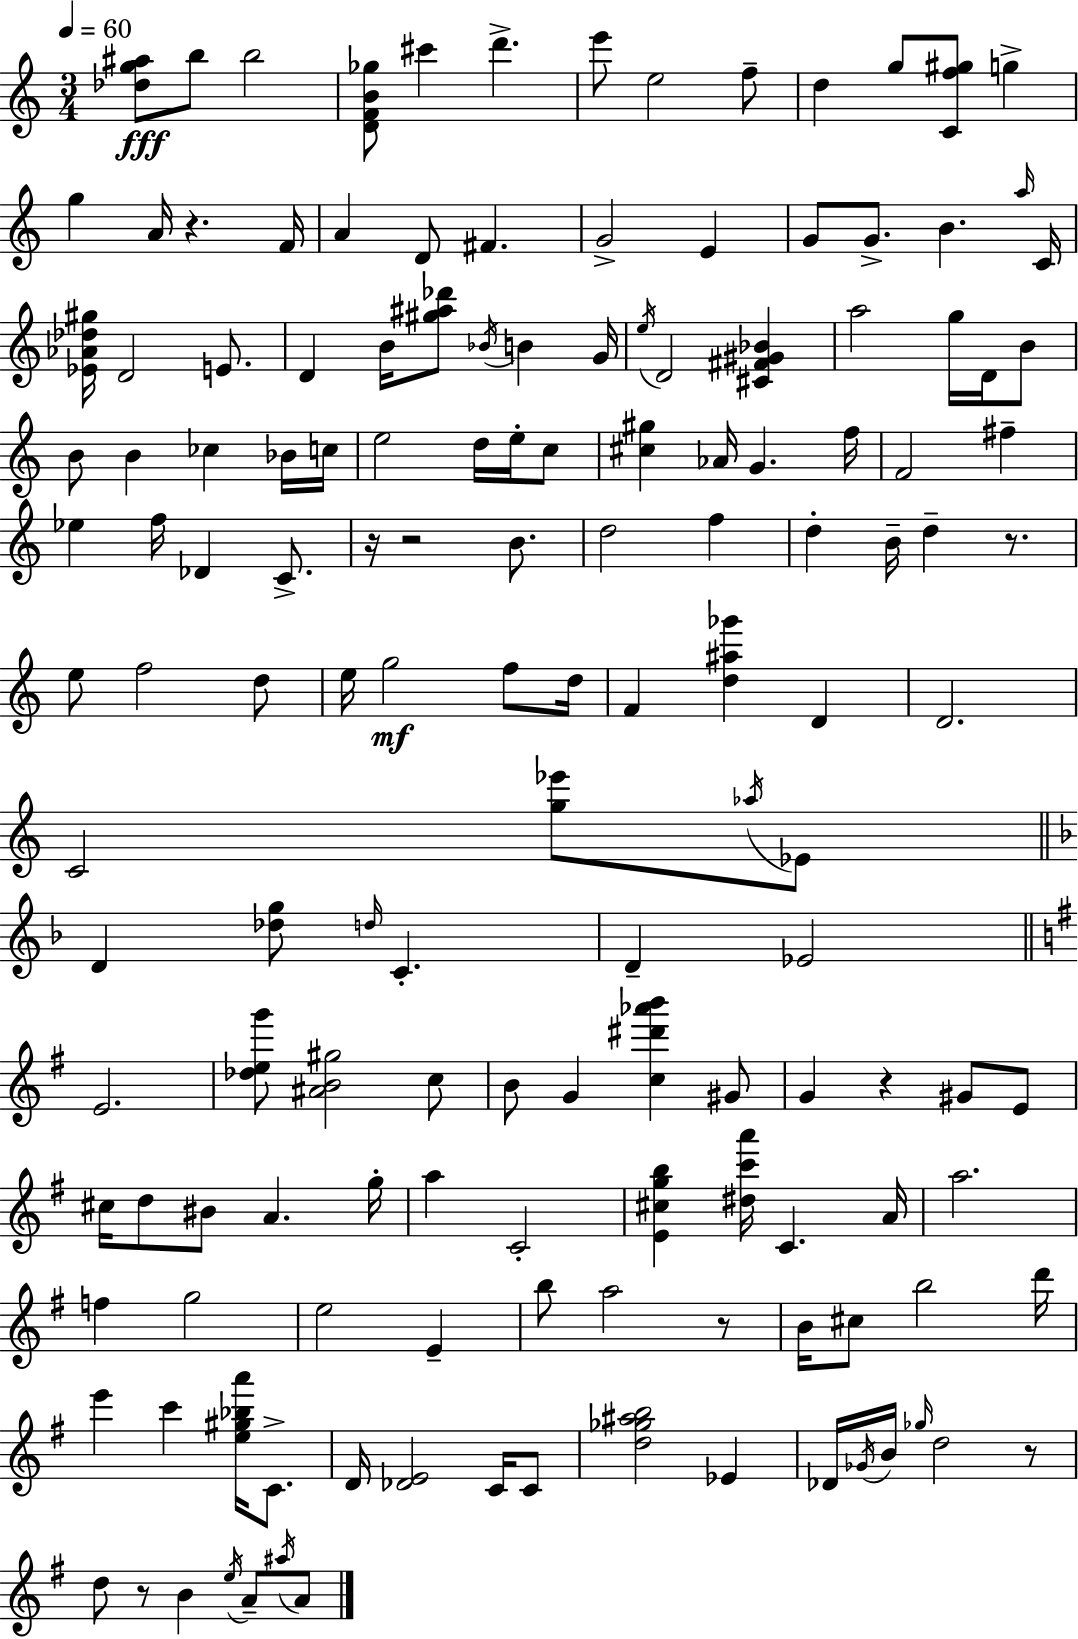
{
  \clef treble
  \numericTimeSignature
  \time 3/4
  \key a \minor
  \tempo 4 = 60
  <des'' g'' ais''>8\fff b''8 b''2 | <d' f' b' ges''>8 cis'''4 d'''4.-> | e'''8 e''2 f''8-- | d''4 g''8 <c' f'' gis''>8 g''4-> | \break g''4 a'16 r4. f'16 | a'4 d'8 fis'4. | g'2-> e'4 | g'8 g'8.-> b'4. \grace { a''16 } c'16 | \break <ees' aes' des'' gis''>16 d'2 e'8. | d'4 b'16 <gis'' ais'' des'''>8 \acciaccatura { bes'16 } b'4 g'16 | \acciaccatura { e''16 } d'2 <cis' fis' gis' bes'>4 | a''2 g''16 d'16 b'8 | \break b'8 b'4 ces''4 bes'16 c''16 | e''2 d''16 e''16-. c''8 | <cis'' gis''>4 aes'16 g'4. f''16 | f'2 fis''4-- | \break ees''4 f''16 des'4 c'8.-> | r16 r2 b'8. | d''2 f''4 | d''4-. b'16-- d''4-- r8. | \break e''8 f''2 d''8 | e''16 g''2\mf f''8 d''16 | f'4 <d'' ais'' ges'''>4 d'4 | d'2. | \break c'2 <g'' ees'''>8 \acciaccatura { aes''16 } ees'8 | \bar "||" \break \key f \major d'4 <des'' g''>8 \grace { d''16 } c'4.-. | d'4-- ees'2 | \bar "||" \break \key g \major e'2. | <des'' e'' g'''>8 <ais' b' gis''>2 c''8 | b'8 g'4 <c'' dis''' aes''' b'''>4 gis'8 | g'4 r4 gis'8 e'8 | \break cis''16 d''8 bis'8 a'4. g''16-. | a''4 c'2-. | <e' cis'' g'' b''>4 <dis'' c''' a'''>16 c'4. a'16 | a''2. | \break f''4 g''2 | e''2 e'4-- | b''8 a''2 r8 | b'16 cis''8 b''2 d'''16 | \break e'''4 c'''4 <e'' gis'' bes'' a'''>16 c'8.-> | d'16 <des' e'>2 c'16 c'8 | <d'' ges'' ais'' b''>2 ees'4 | des'16 \acciaccatura { ges'16 } b'16 \grace { ges''16 } d''2 r8 | \break d''8 r8 b'4 \acciaccatura { e''16 } a'8-- \acciaccatura { ais''16 } a'8 | \bar "|."
}